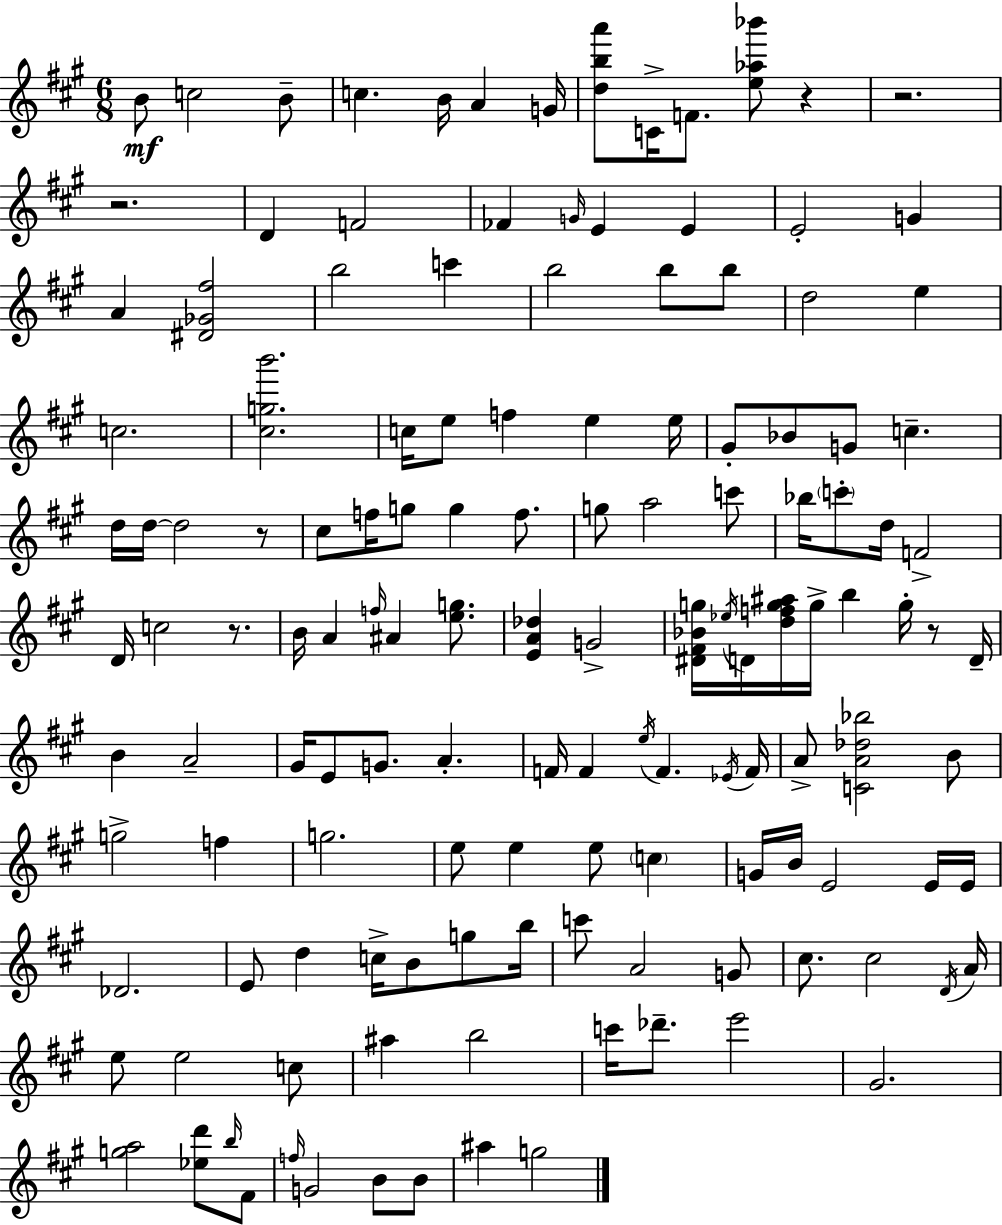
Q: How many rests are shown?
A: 6